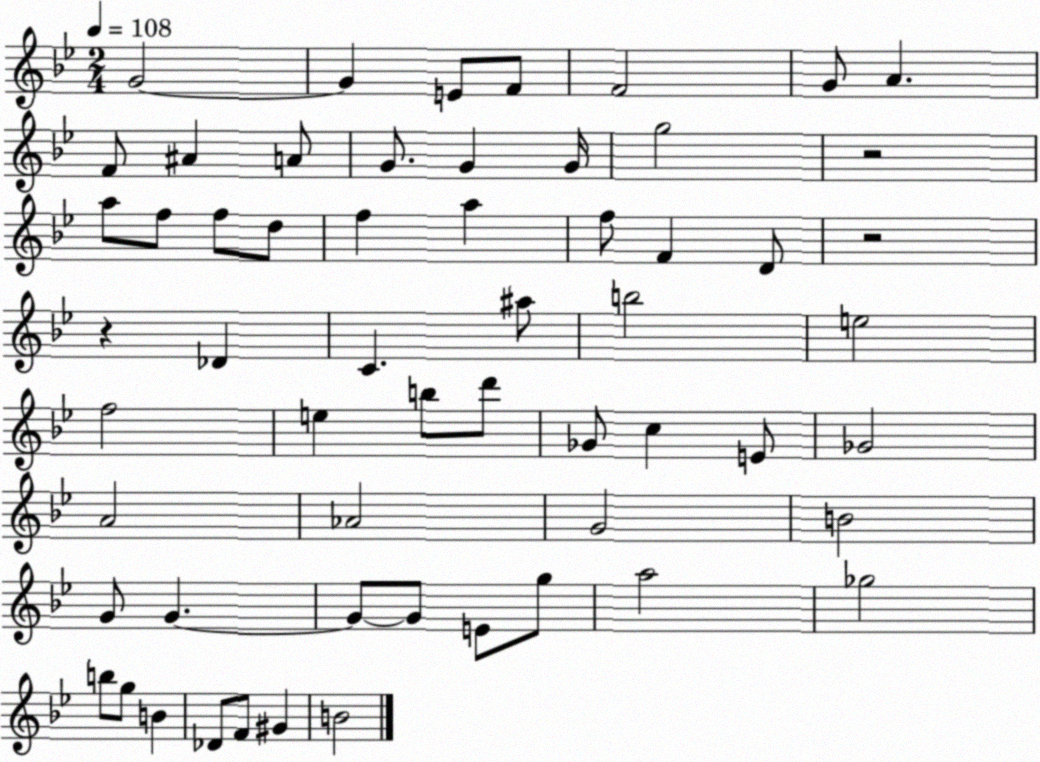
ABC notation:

X:1
T:
M:2/4
L:1/8
Q:1/4=108
K:Bb
G4- | G2 =E F | F4 | G A3 |
F ^A2 =A | G3/2 G2 G/2 | g4 | z4 |
a f f d | f2 a2 | f F2 D | z4 |
z2 _D2 | C3 ^a | =b4 | =e4 |
f4 | =e2 =b d' | _G c2 =E | _G4 |
A4 | _A4 | G4 | =B4 |
G G3- | G- G =E g | a4 | _g4 |
=b g =B2 | _D F ^G2 | =B4 |]